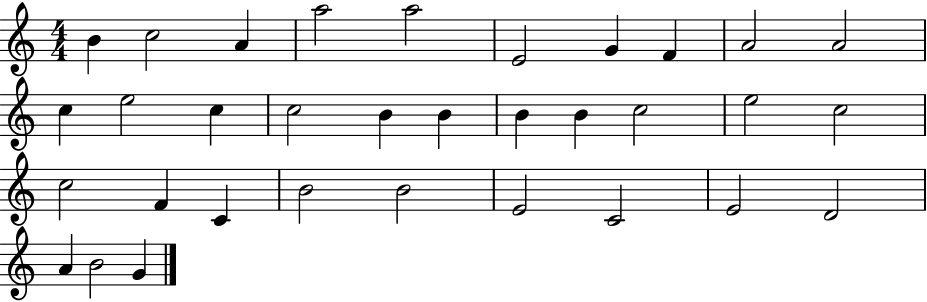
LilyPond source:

{
  \clef treble
  \numericTimeSignature
  \time 4/4
  \key c \major
  b'4 c''2 a'4 | a''2 a''2 | e'2 g'4 f'4 | a'2 a'2 | \break c''4 e''2 c''4 | c''2 b'4 b'4 | b'4 b'4 c''2 | e''2 c''2 | \break c''2 f'4 c'4 | b'2 b'2 | e'2 c'2 | e'2 d'2 | \break a'4 b'2 g'4 | \bar "|."
}